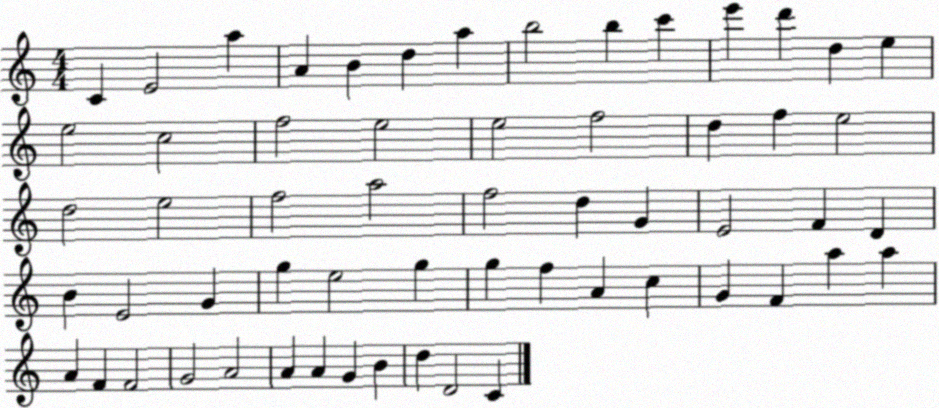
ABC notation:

X:1
T:
M:4/4
L:1/8
K:C
C2 E4 a2 | A2 B2 d2 a2 | b4 b2 c'2 | e'2 d'2 d2 e2 |
e4 c4 | f4 e4 | e4 f4 | d2 f2 e4 |
d4 e4 | f4 a4 | f4 d2 G2 | E4 F2 D2 |
B2 E4 G2 | g2 e4 g2 | g2 f2 A2 c2 | G2 F2 a2 a2 |
A2 F2 F4 | G4 A4 | A2 A2 G2 B2 | d2 D4 C2 |]